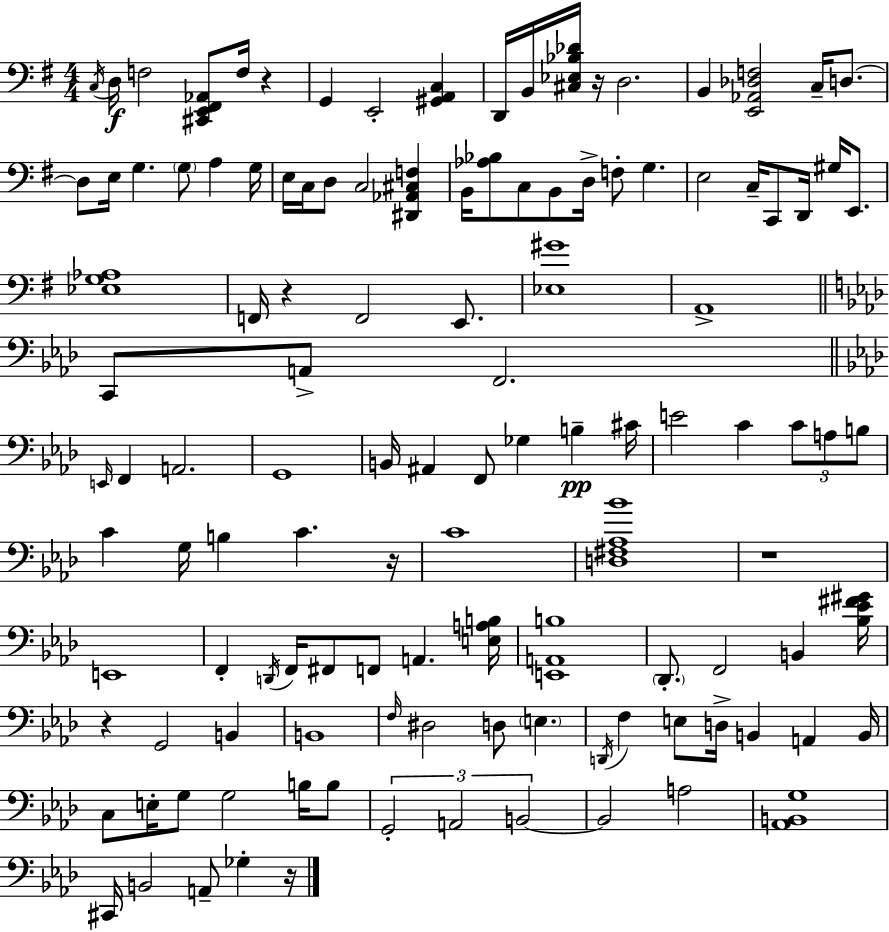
{C3/s} D3/s F3/h [C#2,E2,F#2,Ab2]/e F3/s R/q G2/q E2/h [G#2,A2,C3]/q D2/s B2/s [C#3,Eb3,Bb3,Db4]/s R/s D3/h. B2/q [E2,Ab2,Db3,F3]/h C3/s D3/e. D3/e E3/s G3/q. G3/e A3/q G3/s E3/s C3/s D3/e C3/h [D#2,Ab2,C#3,F3]/q B2/s [Ab3,Bb3]/e C3/e B2/e D3/s F3/e G3/q. E3/h C3/s C2/e D2/s G#3/s E2/e. [Eb3,G3,Ab3]/w F2/s R/q F2/h E2/e. [Eb3,G#4]/w A2/w C2/e A2/e F2/h. {E2/s} F2/q A2/h. G2/w B2/s A#2/q F2/e Gb3/q B3/q C#4/s E4/h C4/q 3(C4/e A3/e B3/e) C4/q G3/s B3/q C4/q. R/s C4/w [D3,F#3,Ab3,Bb4]/w R/w E2/w F2/q {D2/s} F2/s F#2/e F2/e A2/q. [E3,A3,B3]/s [E2,A2,B3]/w Db2/e. F2/h B2/q [Bb3,Eb4,F#4,G#4]/s R/q G2/h B2/q B2/w {F3/s} D#3/h D3/e E3/q. {D2/s} F3/q E3/e D3/s B2/q A2/q B2/s C3/e E3/s G3/e G3/h B3/s B3/e 3(G2/h A2/h B2/h) B2/h A3/h [Ab2,B2,G3]/w C#2/s B2/h A2/e Gb3/q R/s